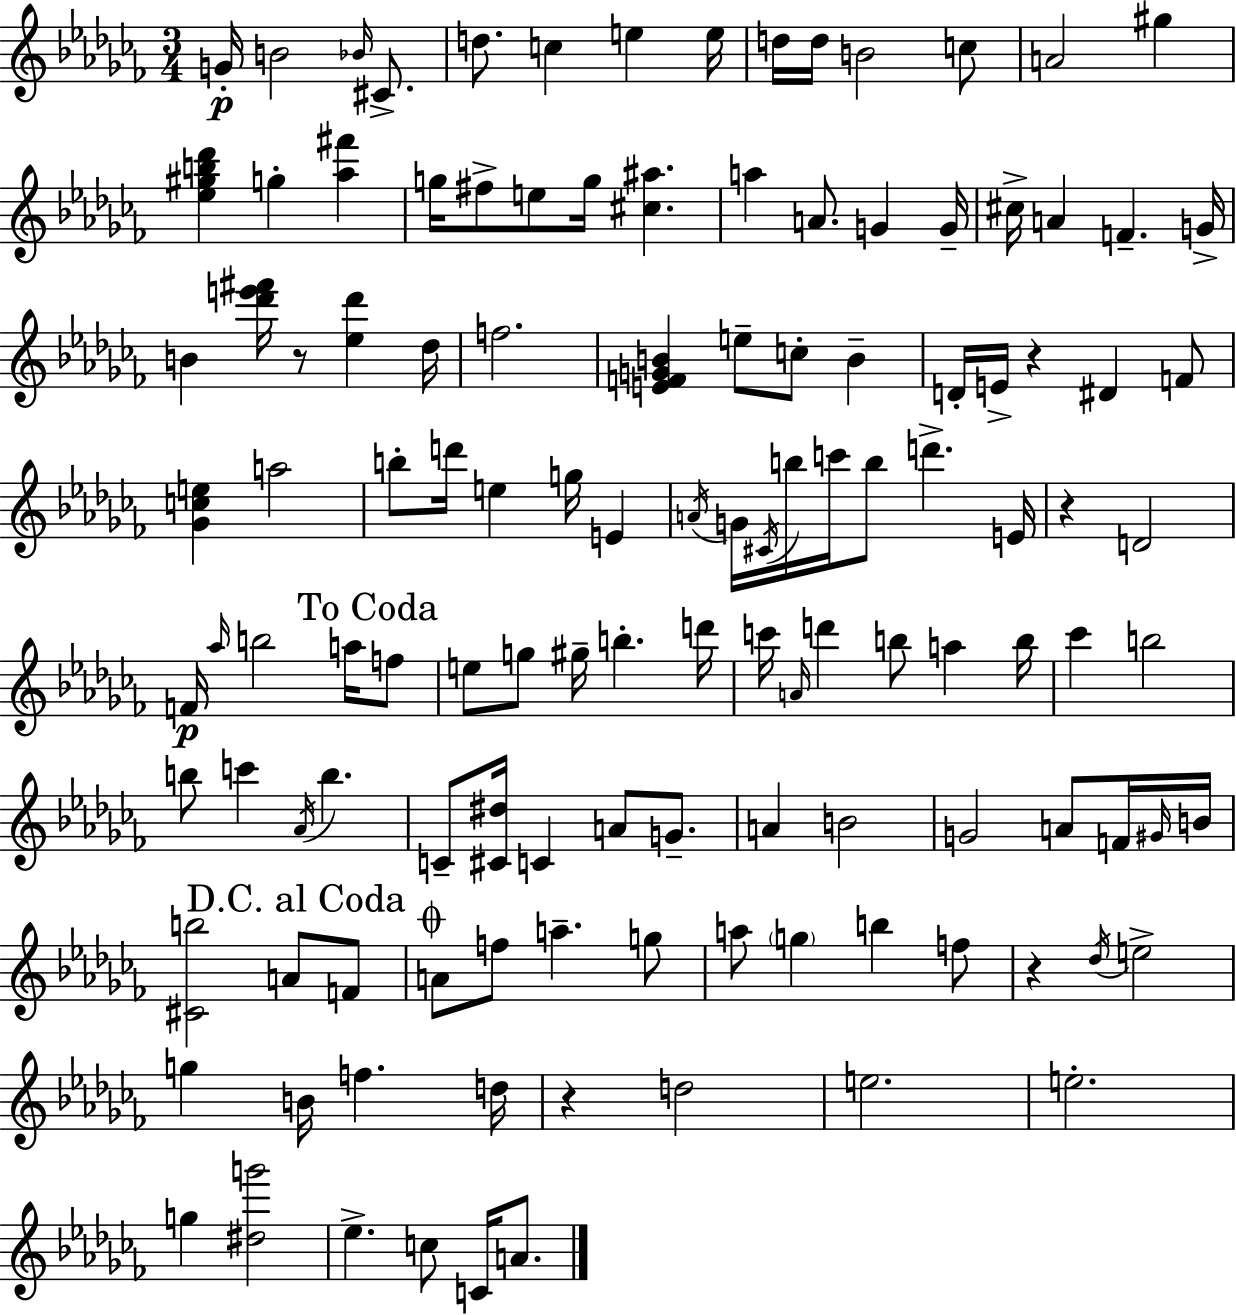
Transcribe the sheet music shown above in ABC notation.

X:1
T:
M:3/4
L:1/8
K:Abm
!p!.=G/2 =B4 {_B/2} !accent!^C3/2 | =d3/2 =c2 =e2 =e/2 | =d/2 =d/2 =B4 =c | =A4 ^g2 |
[e^g=bd']2 .=g2 [a^f']2 | =g/2 !accent!^f =e =g/2 [^c^a]3 | =a2 =A3/2 =G2 !tenuto!=G/2 | !accent!^c/2 =A2 !tenuto!=F3 !accent!=G/2 |
=B2 [d'=e'^f']/2 z [_ed']2 d/2 | =f6 | [=E=F=G=B]2 !tenuto!=e .=c !tenuto!=B2 | .=D/2 !accent!=E/2 z2 ^D2 =F |
[G=c=e]2 =a4 | .=b =d'/2 =e2 =g/2 =E2 | {/=A/2} =G/2 {/^C/2} =b/2 =c'/2 =b !accent!=d'3 =E/2 | z2 =D4 |
!p!=F/2 {a/2} =b4 =a/2 =f "^To Coda"| =e =g !tenuto!^g/2 .=b3 =d'/2 | =c'/2 {=A/2} =d'2 =b =a2 =b/2 | c'2 =b4 |
=b =c'2 {/A/2} =b3 | !tenuto!=C [^C^d]/2 =C2 =A !tenuto!=G3/2 | =A2 =B4 | =G4 =A =F/2 {^G/2} =B/2 |
[^C=b]4 =A =F "^D.C. al Coda"| !coda!=A =f !tenuto!=a3 =g | =a =g2 =b2 =f | z2 {/d/2} !accent!=e4 |
=g2 =B/2 =f3 =d/2 | z2 =d4 | =e6 | .=e6 |
=g2 [^d=g']4 | !accent!e3 =c =C/2 =A3/2 |]